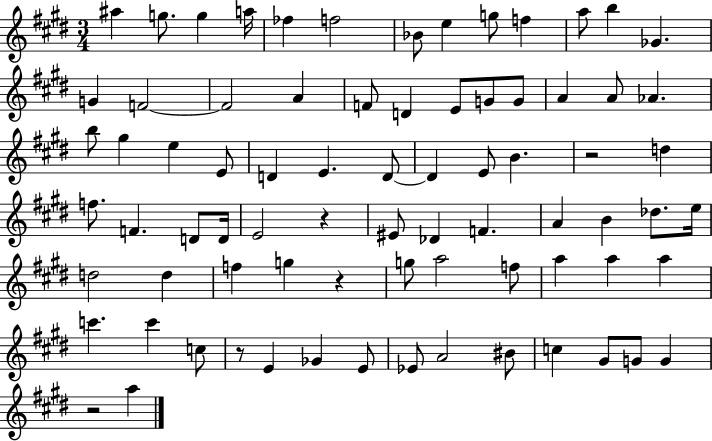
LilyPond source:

{
  \clef treble
  \numericTimeSignature
  \time 3/4
  \key e \major
  ais''4 g''8. g''4 a''16 | fes''4 f''2 | bes'8 e''4 g''8 f''4 | a''8 b''4 ges'4. | \break g'4 f'2~ | f'2 a'4 | f'8 d'4 e'8 g'8 g'8 | a'4 a'8 aes'4. | \break b''8 gis''4 e''4 e'8 | d'4 e'4. d'8~ | d'4 e'8 b'4. | r2 d''4 | \break f''8. f'4. d'8 d'16 | e'2 r4 | eis'8 des'4 f'4. | a'4 b'4 des''8. e''16 | \break d''2 d''4 | f''4 g''4 r4 | g''8 a''2 f''8 | a''4 a''4 a''4 | \break c'''4. c'''4 c''8 | r8 e'4 ges'4 e'8 | ees'8 a'2 bis'8 | c''4 gis'8 g'8 g'4 | \break r2 a''4 | \bar "|."
}